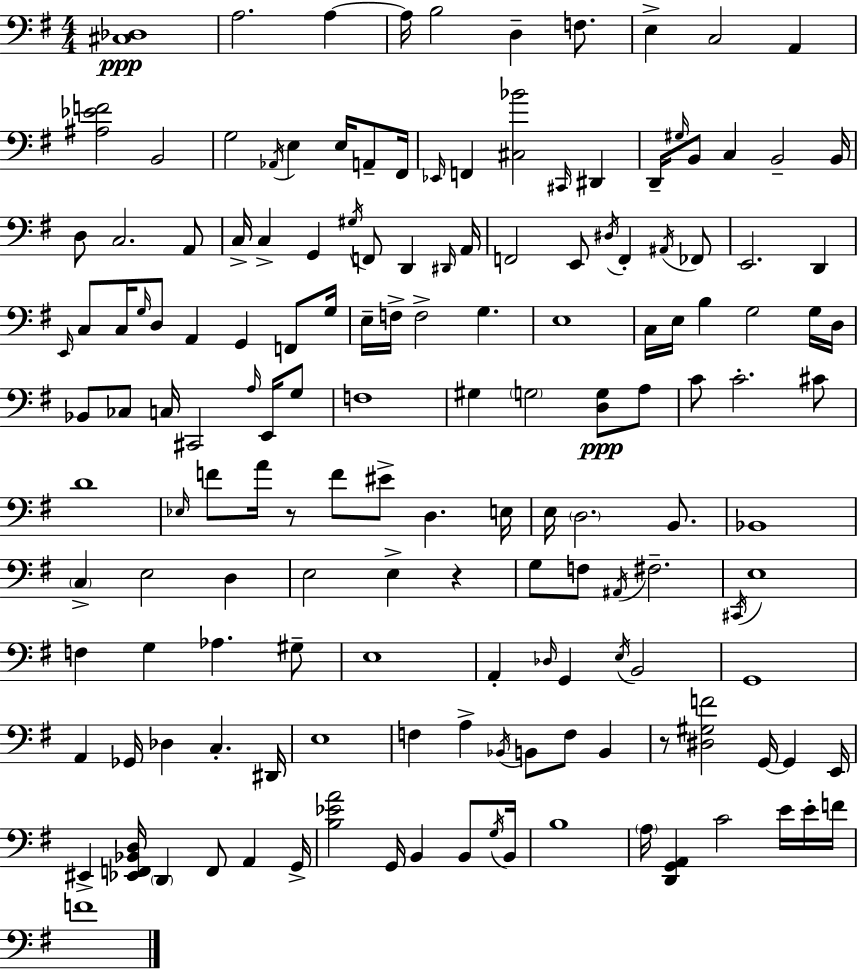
[C#3,Db3]/w A3/h. A3/q A3/s B3/h D3/q F3/e. E3/q C3/h A2/q [A#3,Eb4,F4]/h B2/h G3/h {Ab2/s} E3/q E3/s A2/e F#2/s {Eb2/s} F2/q [C#3,Bb4]/h {C#2/s} D#2/q D2/s {G#3/s} B2/e C3/q B2/h B2/s D3/e C3/h. A2/e C3/s C3/q G2/q {G#3/s} F2/e D2/q {D#2/s} A2/s F2/h E2/e {D#3/s} F2/q {A#2/s} Fb2/e E2/h. D2/q {E2/s} C3/e C3/s {G3/s} D3/e A2/q G2/q F2/e G3/s E3/s F3/s F3/h G3/q. E3/w C3/s E3/s B3/q G3/h G3/s D3/s Bb2/e Cb3/e C3/s C#2/h {A3/s} E2/s G3/e F3/w G#3/q G3/h [D3,G3]/e A3/e C4/e C4/h. C#4/e D4/w {Eb3/s} F4/e A4/s R/e F4/e E#4/e D3/q. E3/s E3/s D3/h. B2/e. Bb2/w C3/q E3/h D3/q E3/h E3/q R/q G3/e F3/e {A#2/s} F#3/h. {C#2/s} E3/w F3/q G3/q Ab3/q. G#3/e E3/w A2/q {Db3/s} G2/q {E3/s} B2/h G2/w A2/q Gb2/s Db3/q C3/q. D#2/s E3/w F3/q A3/q {Bb2/s} B2/e F3/e B2/q R/e [D#3,G#3,F4]/h G2/s G2/q E2/s E#2/q [Eb2,F2,Bb2,D3]/s D2/q F2/e A2/q G2/s [B3,Eb4,A4]/h G2/s B2/q B2/e {G3/s} B2/s B3/w A3/s [D2,G2,A2]/q C4/h E4/s E4/s F4/s F4/w